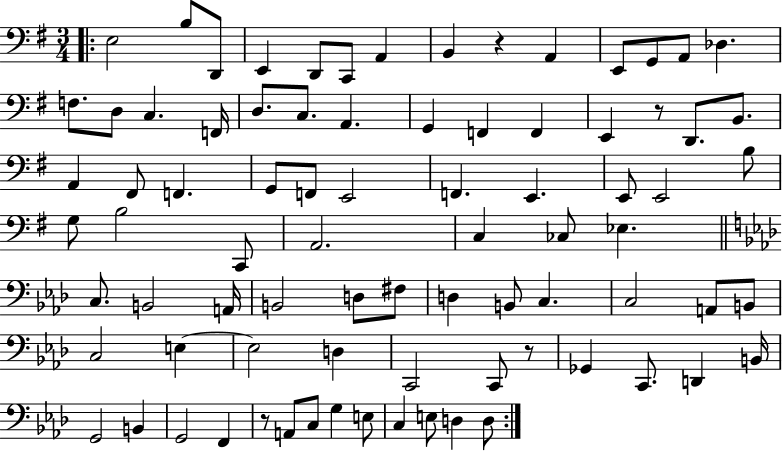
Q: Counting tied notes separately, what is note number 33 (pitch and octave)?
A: F2